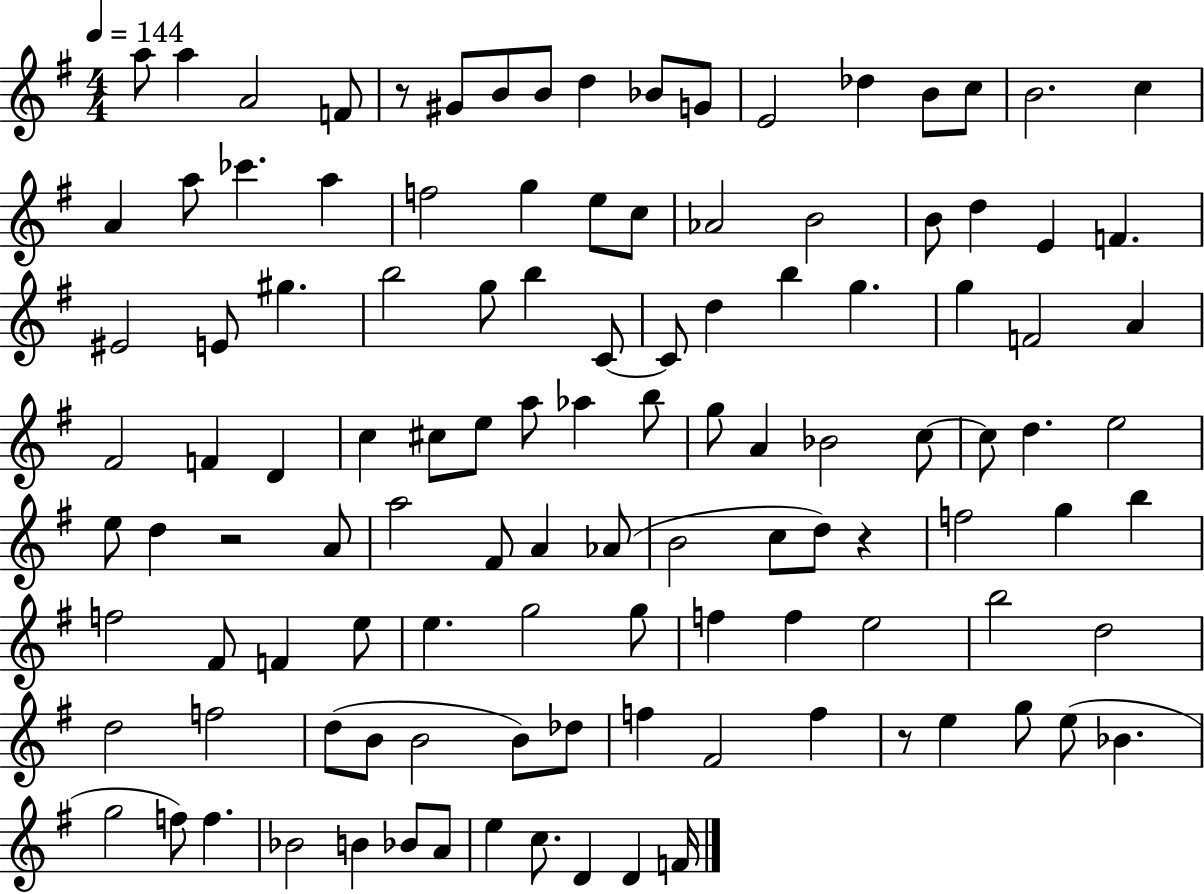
A5/e A5/q A4/h F4/e R/e G#4/e B4/e B4/e D5/q Bb4/e G4/e E4/h Db5/q B4/e C5/e B4/h. C5/q A4/q A5/e Cb6/q. A5/q F5/h G5/q E5/e C5/e Ab4/h B4/h B4/e D5/q E4/q F4/q. E#4/h E4/e G#5/q. B5/h G5/e B5/q C4/e C4/e D5/q B5/q G5/q. G5/q F4/h A4/q F#4/h F4/q D4/q C5/q C#5/e E5/e A5/e Ab5/q B5/e G5/e A4/q Bb4/h C5/e C5/e D5/q. E5/h E5/e D5/q R/h A4/e A5/h F#4/e A4/q Ab4/e B4/h C5/e D5/e R/q F5/h G5/q B5/q F5/h F#4/e F4/q E5/e E5/q. G5/h G5/e F5/q F5/q E5/h B5/h D5/h D5/h F5/h D5/e B4/e B4/h B4/e Db5/e F5/q F#4/h F5/q R/e E5/q G5/e E5/e Bb4/q. G5/h F5/e F5/q. Bb4/h B4/q Bb4/e A4/e E5/q C5/e. D4/q D4/q F4/s